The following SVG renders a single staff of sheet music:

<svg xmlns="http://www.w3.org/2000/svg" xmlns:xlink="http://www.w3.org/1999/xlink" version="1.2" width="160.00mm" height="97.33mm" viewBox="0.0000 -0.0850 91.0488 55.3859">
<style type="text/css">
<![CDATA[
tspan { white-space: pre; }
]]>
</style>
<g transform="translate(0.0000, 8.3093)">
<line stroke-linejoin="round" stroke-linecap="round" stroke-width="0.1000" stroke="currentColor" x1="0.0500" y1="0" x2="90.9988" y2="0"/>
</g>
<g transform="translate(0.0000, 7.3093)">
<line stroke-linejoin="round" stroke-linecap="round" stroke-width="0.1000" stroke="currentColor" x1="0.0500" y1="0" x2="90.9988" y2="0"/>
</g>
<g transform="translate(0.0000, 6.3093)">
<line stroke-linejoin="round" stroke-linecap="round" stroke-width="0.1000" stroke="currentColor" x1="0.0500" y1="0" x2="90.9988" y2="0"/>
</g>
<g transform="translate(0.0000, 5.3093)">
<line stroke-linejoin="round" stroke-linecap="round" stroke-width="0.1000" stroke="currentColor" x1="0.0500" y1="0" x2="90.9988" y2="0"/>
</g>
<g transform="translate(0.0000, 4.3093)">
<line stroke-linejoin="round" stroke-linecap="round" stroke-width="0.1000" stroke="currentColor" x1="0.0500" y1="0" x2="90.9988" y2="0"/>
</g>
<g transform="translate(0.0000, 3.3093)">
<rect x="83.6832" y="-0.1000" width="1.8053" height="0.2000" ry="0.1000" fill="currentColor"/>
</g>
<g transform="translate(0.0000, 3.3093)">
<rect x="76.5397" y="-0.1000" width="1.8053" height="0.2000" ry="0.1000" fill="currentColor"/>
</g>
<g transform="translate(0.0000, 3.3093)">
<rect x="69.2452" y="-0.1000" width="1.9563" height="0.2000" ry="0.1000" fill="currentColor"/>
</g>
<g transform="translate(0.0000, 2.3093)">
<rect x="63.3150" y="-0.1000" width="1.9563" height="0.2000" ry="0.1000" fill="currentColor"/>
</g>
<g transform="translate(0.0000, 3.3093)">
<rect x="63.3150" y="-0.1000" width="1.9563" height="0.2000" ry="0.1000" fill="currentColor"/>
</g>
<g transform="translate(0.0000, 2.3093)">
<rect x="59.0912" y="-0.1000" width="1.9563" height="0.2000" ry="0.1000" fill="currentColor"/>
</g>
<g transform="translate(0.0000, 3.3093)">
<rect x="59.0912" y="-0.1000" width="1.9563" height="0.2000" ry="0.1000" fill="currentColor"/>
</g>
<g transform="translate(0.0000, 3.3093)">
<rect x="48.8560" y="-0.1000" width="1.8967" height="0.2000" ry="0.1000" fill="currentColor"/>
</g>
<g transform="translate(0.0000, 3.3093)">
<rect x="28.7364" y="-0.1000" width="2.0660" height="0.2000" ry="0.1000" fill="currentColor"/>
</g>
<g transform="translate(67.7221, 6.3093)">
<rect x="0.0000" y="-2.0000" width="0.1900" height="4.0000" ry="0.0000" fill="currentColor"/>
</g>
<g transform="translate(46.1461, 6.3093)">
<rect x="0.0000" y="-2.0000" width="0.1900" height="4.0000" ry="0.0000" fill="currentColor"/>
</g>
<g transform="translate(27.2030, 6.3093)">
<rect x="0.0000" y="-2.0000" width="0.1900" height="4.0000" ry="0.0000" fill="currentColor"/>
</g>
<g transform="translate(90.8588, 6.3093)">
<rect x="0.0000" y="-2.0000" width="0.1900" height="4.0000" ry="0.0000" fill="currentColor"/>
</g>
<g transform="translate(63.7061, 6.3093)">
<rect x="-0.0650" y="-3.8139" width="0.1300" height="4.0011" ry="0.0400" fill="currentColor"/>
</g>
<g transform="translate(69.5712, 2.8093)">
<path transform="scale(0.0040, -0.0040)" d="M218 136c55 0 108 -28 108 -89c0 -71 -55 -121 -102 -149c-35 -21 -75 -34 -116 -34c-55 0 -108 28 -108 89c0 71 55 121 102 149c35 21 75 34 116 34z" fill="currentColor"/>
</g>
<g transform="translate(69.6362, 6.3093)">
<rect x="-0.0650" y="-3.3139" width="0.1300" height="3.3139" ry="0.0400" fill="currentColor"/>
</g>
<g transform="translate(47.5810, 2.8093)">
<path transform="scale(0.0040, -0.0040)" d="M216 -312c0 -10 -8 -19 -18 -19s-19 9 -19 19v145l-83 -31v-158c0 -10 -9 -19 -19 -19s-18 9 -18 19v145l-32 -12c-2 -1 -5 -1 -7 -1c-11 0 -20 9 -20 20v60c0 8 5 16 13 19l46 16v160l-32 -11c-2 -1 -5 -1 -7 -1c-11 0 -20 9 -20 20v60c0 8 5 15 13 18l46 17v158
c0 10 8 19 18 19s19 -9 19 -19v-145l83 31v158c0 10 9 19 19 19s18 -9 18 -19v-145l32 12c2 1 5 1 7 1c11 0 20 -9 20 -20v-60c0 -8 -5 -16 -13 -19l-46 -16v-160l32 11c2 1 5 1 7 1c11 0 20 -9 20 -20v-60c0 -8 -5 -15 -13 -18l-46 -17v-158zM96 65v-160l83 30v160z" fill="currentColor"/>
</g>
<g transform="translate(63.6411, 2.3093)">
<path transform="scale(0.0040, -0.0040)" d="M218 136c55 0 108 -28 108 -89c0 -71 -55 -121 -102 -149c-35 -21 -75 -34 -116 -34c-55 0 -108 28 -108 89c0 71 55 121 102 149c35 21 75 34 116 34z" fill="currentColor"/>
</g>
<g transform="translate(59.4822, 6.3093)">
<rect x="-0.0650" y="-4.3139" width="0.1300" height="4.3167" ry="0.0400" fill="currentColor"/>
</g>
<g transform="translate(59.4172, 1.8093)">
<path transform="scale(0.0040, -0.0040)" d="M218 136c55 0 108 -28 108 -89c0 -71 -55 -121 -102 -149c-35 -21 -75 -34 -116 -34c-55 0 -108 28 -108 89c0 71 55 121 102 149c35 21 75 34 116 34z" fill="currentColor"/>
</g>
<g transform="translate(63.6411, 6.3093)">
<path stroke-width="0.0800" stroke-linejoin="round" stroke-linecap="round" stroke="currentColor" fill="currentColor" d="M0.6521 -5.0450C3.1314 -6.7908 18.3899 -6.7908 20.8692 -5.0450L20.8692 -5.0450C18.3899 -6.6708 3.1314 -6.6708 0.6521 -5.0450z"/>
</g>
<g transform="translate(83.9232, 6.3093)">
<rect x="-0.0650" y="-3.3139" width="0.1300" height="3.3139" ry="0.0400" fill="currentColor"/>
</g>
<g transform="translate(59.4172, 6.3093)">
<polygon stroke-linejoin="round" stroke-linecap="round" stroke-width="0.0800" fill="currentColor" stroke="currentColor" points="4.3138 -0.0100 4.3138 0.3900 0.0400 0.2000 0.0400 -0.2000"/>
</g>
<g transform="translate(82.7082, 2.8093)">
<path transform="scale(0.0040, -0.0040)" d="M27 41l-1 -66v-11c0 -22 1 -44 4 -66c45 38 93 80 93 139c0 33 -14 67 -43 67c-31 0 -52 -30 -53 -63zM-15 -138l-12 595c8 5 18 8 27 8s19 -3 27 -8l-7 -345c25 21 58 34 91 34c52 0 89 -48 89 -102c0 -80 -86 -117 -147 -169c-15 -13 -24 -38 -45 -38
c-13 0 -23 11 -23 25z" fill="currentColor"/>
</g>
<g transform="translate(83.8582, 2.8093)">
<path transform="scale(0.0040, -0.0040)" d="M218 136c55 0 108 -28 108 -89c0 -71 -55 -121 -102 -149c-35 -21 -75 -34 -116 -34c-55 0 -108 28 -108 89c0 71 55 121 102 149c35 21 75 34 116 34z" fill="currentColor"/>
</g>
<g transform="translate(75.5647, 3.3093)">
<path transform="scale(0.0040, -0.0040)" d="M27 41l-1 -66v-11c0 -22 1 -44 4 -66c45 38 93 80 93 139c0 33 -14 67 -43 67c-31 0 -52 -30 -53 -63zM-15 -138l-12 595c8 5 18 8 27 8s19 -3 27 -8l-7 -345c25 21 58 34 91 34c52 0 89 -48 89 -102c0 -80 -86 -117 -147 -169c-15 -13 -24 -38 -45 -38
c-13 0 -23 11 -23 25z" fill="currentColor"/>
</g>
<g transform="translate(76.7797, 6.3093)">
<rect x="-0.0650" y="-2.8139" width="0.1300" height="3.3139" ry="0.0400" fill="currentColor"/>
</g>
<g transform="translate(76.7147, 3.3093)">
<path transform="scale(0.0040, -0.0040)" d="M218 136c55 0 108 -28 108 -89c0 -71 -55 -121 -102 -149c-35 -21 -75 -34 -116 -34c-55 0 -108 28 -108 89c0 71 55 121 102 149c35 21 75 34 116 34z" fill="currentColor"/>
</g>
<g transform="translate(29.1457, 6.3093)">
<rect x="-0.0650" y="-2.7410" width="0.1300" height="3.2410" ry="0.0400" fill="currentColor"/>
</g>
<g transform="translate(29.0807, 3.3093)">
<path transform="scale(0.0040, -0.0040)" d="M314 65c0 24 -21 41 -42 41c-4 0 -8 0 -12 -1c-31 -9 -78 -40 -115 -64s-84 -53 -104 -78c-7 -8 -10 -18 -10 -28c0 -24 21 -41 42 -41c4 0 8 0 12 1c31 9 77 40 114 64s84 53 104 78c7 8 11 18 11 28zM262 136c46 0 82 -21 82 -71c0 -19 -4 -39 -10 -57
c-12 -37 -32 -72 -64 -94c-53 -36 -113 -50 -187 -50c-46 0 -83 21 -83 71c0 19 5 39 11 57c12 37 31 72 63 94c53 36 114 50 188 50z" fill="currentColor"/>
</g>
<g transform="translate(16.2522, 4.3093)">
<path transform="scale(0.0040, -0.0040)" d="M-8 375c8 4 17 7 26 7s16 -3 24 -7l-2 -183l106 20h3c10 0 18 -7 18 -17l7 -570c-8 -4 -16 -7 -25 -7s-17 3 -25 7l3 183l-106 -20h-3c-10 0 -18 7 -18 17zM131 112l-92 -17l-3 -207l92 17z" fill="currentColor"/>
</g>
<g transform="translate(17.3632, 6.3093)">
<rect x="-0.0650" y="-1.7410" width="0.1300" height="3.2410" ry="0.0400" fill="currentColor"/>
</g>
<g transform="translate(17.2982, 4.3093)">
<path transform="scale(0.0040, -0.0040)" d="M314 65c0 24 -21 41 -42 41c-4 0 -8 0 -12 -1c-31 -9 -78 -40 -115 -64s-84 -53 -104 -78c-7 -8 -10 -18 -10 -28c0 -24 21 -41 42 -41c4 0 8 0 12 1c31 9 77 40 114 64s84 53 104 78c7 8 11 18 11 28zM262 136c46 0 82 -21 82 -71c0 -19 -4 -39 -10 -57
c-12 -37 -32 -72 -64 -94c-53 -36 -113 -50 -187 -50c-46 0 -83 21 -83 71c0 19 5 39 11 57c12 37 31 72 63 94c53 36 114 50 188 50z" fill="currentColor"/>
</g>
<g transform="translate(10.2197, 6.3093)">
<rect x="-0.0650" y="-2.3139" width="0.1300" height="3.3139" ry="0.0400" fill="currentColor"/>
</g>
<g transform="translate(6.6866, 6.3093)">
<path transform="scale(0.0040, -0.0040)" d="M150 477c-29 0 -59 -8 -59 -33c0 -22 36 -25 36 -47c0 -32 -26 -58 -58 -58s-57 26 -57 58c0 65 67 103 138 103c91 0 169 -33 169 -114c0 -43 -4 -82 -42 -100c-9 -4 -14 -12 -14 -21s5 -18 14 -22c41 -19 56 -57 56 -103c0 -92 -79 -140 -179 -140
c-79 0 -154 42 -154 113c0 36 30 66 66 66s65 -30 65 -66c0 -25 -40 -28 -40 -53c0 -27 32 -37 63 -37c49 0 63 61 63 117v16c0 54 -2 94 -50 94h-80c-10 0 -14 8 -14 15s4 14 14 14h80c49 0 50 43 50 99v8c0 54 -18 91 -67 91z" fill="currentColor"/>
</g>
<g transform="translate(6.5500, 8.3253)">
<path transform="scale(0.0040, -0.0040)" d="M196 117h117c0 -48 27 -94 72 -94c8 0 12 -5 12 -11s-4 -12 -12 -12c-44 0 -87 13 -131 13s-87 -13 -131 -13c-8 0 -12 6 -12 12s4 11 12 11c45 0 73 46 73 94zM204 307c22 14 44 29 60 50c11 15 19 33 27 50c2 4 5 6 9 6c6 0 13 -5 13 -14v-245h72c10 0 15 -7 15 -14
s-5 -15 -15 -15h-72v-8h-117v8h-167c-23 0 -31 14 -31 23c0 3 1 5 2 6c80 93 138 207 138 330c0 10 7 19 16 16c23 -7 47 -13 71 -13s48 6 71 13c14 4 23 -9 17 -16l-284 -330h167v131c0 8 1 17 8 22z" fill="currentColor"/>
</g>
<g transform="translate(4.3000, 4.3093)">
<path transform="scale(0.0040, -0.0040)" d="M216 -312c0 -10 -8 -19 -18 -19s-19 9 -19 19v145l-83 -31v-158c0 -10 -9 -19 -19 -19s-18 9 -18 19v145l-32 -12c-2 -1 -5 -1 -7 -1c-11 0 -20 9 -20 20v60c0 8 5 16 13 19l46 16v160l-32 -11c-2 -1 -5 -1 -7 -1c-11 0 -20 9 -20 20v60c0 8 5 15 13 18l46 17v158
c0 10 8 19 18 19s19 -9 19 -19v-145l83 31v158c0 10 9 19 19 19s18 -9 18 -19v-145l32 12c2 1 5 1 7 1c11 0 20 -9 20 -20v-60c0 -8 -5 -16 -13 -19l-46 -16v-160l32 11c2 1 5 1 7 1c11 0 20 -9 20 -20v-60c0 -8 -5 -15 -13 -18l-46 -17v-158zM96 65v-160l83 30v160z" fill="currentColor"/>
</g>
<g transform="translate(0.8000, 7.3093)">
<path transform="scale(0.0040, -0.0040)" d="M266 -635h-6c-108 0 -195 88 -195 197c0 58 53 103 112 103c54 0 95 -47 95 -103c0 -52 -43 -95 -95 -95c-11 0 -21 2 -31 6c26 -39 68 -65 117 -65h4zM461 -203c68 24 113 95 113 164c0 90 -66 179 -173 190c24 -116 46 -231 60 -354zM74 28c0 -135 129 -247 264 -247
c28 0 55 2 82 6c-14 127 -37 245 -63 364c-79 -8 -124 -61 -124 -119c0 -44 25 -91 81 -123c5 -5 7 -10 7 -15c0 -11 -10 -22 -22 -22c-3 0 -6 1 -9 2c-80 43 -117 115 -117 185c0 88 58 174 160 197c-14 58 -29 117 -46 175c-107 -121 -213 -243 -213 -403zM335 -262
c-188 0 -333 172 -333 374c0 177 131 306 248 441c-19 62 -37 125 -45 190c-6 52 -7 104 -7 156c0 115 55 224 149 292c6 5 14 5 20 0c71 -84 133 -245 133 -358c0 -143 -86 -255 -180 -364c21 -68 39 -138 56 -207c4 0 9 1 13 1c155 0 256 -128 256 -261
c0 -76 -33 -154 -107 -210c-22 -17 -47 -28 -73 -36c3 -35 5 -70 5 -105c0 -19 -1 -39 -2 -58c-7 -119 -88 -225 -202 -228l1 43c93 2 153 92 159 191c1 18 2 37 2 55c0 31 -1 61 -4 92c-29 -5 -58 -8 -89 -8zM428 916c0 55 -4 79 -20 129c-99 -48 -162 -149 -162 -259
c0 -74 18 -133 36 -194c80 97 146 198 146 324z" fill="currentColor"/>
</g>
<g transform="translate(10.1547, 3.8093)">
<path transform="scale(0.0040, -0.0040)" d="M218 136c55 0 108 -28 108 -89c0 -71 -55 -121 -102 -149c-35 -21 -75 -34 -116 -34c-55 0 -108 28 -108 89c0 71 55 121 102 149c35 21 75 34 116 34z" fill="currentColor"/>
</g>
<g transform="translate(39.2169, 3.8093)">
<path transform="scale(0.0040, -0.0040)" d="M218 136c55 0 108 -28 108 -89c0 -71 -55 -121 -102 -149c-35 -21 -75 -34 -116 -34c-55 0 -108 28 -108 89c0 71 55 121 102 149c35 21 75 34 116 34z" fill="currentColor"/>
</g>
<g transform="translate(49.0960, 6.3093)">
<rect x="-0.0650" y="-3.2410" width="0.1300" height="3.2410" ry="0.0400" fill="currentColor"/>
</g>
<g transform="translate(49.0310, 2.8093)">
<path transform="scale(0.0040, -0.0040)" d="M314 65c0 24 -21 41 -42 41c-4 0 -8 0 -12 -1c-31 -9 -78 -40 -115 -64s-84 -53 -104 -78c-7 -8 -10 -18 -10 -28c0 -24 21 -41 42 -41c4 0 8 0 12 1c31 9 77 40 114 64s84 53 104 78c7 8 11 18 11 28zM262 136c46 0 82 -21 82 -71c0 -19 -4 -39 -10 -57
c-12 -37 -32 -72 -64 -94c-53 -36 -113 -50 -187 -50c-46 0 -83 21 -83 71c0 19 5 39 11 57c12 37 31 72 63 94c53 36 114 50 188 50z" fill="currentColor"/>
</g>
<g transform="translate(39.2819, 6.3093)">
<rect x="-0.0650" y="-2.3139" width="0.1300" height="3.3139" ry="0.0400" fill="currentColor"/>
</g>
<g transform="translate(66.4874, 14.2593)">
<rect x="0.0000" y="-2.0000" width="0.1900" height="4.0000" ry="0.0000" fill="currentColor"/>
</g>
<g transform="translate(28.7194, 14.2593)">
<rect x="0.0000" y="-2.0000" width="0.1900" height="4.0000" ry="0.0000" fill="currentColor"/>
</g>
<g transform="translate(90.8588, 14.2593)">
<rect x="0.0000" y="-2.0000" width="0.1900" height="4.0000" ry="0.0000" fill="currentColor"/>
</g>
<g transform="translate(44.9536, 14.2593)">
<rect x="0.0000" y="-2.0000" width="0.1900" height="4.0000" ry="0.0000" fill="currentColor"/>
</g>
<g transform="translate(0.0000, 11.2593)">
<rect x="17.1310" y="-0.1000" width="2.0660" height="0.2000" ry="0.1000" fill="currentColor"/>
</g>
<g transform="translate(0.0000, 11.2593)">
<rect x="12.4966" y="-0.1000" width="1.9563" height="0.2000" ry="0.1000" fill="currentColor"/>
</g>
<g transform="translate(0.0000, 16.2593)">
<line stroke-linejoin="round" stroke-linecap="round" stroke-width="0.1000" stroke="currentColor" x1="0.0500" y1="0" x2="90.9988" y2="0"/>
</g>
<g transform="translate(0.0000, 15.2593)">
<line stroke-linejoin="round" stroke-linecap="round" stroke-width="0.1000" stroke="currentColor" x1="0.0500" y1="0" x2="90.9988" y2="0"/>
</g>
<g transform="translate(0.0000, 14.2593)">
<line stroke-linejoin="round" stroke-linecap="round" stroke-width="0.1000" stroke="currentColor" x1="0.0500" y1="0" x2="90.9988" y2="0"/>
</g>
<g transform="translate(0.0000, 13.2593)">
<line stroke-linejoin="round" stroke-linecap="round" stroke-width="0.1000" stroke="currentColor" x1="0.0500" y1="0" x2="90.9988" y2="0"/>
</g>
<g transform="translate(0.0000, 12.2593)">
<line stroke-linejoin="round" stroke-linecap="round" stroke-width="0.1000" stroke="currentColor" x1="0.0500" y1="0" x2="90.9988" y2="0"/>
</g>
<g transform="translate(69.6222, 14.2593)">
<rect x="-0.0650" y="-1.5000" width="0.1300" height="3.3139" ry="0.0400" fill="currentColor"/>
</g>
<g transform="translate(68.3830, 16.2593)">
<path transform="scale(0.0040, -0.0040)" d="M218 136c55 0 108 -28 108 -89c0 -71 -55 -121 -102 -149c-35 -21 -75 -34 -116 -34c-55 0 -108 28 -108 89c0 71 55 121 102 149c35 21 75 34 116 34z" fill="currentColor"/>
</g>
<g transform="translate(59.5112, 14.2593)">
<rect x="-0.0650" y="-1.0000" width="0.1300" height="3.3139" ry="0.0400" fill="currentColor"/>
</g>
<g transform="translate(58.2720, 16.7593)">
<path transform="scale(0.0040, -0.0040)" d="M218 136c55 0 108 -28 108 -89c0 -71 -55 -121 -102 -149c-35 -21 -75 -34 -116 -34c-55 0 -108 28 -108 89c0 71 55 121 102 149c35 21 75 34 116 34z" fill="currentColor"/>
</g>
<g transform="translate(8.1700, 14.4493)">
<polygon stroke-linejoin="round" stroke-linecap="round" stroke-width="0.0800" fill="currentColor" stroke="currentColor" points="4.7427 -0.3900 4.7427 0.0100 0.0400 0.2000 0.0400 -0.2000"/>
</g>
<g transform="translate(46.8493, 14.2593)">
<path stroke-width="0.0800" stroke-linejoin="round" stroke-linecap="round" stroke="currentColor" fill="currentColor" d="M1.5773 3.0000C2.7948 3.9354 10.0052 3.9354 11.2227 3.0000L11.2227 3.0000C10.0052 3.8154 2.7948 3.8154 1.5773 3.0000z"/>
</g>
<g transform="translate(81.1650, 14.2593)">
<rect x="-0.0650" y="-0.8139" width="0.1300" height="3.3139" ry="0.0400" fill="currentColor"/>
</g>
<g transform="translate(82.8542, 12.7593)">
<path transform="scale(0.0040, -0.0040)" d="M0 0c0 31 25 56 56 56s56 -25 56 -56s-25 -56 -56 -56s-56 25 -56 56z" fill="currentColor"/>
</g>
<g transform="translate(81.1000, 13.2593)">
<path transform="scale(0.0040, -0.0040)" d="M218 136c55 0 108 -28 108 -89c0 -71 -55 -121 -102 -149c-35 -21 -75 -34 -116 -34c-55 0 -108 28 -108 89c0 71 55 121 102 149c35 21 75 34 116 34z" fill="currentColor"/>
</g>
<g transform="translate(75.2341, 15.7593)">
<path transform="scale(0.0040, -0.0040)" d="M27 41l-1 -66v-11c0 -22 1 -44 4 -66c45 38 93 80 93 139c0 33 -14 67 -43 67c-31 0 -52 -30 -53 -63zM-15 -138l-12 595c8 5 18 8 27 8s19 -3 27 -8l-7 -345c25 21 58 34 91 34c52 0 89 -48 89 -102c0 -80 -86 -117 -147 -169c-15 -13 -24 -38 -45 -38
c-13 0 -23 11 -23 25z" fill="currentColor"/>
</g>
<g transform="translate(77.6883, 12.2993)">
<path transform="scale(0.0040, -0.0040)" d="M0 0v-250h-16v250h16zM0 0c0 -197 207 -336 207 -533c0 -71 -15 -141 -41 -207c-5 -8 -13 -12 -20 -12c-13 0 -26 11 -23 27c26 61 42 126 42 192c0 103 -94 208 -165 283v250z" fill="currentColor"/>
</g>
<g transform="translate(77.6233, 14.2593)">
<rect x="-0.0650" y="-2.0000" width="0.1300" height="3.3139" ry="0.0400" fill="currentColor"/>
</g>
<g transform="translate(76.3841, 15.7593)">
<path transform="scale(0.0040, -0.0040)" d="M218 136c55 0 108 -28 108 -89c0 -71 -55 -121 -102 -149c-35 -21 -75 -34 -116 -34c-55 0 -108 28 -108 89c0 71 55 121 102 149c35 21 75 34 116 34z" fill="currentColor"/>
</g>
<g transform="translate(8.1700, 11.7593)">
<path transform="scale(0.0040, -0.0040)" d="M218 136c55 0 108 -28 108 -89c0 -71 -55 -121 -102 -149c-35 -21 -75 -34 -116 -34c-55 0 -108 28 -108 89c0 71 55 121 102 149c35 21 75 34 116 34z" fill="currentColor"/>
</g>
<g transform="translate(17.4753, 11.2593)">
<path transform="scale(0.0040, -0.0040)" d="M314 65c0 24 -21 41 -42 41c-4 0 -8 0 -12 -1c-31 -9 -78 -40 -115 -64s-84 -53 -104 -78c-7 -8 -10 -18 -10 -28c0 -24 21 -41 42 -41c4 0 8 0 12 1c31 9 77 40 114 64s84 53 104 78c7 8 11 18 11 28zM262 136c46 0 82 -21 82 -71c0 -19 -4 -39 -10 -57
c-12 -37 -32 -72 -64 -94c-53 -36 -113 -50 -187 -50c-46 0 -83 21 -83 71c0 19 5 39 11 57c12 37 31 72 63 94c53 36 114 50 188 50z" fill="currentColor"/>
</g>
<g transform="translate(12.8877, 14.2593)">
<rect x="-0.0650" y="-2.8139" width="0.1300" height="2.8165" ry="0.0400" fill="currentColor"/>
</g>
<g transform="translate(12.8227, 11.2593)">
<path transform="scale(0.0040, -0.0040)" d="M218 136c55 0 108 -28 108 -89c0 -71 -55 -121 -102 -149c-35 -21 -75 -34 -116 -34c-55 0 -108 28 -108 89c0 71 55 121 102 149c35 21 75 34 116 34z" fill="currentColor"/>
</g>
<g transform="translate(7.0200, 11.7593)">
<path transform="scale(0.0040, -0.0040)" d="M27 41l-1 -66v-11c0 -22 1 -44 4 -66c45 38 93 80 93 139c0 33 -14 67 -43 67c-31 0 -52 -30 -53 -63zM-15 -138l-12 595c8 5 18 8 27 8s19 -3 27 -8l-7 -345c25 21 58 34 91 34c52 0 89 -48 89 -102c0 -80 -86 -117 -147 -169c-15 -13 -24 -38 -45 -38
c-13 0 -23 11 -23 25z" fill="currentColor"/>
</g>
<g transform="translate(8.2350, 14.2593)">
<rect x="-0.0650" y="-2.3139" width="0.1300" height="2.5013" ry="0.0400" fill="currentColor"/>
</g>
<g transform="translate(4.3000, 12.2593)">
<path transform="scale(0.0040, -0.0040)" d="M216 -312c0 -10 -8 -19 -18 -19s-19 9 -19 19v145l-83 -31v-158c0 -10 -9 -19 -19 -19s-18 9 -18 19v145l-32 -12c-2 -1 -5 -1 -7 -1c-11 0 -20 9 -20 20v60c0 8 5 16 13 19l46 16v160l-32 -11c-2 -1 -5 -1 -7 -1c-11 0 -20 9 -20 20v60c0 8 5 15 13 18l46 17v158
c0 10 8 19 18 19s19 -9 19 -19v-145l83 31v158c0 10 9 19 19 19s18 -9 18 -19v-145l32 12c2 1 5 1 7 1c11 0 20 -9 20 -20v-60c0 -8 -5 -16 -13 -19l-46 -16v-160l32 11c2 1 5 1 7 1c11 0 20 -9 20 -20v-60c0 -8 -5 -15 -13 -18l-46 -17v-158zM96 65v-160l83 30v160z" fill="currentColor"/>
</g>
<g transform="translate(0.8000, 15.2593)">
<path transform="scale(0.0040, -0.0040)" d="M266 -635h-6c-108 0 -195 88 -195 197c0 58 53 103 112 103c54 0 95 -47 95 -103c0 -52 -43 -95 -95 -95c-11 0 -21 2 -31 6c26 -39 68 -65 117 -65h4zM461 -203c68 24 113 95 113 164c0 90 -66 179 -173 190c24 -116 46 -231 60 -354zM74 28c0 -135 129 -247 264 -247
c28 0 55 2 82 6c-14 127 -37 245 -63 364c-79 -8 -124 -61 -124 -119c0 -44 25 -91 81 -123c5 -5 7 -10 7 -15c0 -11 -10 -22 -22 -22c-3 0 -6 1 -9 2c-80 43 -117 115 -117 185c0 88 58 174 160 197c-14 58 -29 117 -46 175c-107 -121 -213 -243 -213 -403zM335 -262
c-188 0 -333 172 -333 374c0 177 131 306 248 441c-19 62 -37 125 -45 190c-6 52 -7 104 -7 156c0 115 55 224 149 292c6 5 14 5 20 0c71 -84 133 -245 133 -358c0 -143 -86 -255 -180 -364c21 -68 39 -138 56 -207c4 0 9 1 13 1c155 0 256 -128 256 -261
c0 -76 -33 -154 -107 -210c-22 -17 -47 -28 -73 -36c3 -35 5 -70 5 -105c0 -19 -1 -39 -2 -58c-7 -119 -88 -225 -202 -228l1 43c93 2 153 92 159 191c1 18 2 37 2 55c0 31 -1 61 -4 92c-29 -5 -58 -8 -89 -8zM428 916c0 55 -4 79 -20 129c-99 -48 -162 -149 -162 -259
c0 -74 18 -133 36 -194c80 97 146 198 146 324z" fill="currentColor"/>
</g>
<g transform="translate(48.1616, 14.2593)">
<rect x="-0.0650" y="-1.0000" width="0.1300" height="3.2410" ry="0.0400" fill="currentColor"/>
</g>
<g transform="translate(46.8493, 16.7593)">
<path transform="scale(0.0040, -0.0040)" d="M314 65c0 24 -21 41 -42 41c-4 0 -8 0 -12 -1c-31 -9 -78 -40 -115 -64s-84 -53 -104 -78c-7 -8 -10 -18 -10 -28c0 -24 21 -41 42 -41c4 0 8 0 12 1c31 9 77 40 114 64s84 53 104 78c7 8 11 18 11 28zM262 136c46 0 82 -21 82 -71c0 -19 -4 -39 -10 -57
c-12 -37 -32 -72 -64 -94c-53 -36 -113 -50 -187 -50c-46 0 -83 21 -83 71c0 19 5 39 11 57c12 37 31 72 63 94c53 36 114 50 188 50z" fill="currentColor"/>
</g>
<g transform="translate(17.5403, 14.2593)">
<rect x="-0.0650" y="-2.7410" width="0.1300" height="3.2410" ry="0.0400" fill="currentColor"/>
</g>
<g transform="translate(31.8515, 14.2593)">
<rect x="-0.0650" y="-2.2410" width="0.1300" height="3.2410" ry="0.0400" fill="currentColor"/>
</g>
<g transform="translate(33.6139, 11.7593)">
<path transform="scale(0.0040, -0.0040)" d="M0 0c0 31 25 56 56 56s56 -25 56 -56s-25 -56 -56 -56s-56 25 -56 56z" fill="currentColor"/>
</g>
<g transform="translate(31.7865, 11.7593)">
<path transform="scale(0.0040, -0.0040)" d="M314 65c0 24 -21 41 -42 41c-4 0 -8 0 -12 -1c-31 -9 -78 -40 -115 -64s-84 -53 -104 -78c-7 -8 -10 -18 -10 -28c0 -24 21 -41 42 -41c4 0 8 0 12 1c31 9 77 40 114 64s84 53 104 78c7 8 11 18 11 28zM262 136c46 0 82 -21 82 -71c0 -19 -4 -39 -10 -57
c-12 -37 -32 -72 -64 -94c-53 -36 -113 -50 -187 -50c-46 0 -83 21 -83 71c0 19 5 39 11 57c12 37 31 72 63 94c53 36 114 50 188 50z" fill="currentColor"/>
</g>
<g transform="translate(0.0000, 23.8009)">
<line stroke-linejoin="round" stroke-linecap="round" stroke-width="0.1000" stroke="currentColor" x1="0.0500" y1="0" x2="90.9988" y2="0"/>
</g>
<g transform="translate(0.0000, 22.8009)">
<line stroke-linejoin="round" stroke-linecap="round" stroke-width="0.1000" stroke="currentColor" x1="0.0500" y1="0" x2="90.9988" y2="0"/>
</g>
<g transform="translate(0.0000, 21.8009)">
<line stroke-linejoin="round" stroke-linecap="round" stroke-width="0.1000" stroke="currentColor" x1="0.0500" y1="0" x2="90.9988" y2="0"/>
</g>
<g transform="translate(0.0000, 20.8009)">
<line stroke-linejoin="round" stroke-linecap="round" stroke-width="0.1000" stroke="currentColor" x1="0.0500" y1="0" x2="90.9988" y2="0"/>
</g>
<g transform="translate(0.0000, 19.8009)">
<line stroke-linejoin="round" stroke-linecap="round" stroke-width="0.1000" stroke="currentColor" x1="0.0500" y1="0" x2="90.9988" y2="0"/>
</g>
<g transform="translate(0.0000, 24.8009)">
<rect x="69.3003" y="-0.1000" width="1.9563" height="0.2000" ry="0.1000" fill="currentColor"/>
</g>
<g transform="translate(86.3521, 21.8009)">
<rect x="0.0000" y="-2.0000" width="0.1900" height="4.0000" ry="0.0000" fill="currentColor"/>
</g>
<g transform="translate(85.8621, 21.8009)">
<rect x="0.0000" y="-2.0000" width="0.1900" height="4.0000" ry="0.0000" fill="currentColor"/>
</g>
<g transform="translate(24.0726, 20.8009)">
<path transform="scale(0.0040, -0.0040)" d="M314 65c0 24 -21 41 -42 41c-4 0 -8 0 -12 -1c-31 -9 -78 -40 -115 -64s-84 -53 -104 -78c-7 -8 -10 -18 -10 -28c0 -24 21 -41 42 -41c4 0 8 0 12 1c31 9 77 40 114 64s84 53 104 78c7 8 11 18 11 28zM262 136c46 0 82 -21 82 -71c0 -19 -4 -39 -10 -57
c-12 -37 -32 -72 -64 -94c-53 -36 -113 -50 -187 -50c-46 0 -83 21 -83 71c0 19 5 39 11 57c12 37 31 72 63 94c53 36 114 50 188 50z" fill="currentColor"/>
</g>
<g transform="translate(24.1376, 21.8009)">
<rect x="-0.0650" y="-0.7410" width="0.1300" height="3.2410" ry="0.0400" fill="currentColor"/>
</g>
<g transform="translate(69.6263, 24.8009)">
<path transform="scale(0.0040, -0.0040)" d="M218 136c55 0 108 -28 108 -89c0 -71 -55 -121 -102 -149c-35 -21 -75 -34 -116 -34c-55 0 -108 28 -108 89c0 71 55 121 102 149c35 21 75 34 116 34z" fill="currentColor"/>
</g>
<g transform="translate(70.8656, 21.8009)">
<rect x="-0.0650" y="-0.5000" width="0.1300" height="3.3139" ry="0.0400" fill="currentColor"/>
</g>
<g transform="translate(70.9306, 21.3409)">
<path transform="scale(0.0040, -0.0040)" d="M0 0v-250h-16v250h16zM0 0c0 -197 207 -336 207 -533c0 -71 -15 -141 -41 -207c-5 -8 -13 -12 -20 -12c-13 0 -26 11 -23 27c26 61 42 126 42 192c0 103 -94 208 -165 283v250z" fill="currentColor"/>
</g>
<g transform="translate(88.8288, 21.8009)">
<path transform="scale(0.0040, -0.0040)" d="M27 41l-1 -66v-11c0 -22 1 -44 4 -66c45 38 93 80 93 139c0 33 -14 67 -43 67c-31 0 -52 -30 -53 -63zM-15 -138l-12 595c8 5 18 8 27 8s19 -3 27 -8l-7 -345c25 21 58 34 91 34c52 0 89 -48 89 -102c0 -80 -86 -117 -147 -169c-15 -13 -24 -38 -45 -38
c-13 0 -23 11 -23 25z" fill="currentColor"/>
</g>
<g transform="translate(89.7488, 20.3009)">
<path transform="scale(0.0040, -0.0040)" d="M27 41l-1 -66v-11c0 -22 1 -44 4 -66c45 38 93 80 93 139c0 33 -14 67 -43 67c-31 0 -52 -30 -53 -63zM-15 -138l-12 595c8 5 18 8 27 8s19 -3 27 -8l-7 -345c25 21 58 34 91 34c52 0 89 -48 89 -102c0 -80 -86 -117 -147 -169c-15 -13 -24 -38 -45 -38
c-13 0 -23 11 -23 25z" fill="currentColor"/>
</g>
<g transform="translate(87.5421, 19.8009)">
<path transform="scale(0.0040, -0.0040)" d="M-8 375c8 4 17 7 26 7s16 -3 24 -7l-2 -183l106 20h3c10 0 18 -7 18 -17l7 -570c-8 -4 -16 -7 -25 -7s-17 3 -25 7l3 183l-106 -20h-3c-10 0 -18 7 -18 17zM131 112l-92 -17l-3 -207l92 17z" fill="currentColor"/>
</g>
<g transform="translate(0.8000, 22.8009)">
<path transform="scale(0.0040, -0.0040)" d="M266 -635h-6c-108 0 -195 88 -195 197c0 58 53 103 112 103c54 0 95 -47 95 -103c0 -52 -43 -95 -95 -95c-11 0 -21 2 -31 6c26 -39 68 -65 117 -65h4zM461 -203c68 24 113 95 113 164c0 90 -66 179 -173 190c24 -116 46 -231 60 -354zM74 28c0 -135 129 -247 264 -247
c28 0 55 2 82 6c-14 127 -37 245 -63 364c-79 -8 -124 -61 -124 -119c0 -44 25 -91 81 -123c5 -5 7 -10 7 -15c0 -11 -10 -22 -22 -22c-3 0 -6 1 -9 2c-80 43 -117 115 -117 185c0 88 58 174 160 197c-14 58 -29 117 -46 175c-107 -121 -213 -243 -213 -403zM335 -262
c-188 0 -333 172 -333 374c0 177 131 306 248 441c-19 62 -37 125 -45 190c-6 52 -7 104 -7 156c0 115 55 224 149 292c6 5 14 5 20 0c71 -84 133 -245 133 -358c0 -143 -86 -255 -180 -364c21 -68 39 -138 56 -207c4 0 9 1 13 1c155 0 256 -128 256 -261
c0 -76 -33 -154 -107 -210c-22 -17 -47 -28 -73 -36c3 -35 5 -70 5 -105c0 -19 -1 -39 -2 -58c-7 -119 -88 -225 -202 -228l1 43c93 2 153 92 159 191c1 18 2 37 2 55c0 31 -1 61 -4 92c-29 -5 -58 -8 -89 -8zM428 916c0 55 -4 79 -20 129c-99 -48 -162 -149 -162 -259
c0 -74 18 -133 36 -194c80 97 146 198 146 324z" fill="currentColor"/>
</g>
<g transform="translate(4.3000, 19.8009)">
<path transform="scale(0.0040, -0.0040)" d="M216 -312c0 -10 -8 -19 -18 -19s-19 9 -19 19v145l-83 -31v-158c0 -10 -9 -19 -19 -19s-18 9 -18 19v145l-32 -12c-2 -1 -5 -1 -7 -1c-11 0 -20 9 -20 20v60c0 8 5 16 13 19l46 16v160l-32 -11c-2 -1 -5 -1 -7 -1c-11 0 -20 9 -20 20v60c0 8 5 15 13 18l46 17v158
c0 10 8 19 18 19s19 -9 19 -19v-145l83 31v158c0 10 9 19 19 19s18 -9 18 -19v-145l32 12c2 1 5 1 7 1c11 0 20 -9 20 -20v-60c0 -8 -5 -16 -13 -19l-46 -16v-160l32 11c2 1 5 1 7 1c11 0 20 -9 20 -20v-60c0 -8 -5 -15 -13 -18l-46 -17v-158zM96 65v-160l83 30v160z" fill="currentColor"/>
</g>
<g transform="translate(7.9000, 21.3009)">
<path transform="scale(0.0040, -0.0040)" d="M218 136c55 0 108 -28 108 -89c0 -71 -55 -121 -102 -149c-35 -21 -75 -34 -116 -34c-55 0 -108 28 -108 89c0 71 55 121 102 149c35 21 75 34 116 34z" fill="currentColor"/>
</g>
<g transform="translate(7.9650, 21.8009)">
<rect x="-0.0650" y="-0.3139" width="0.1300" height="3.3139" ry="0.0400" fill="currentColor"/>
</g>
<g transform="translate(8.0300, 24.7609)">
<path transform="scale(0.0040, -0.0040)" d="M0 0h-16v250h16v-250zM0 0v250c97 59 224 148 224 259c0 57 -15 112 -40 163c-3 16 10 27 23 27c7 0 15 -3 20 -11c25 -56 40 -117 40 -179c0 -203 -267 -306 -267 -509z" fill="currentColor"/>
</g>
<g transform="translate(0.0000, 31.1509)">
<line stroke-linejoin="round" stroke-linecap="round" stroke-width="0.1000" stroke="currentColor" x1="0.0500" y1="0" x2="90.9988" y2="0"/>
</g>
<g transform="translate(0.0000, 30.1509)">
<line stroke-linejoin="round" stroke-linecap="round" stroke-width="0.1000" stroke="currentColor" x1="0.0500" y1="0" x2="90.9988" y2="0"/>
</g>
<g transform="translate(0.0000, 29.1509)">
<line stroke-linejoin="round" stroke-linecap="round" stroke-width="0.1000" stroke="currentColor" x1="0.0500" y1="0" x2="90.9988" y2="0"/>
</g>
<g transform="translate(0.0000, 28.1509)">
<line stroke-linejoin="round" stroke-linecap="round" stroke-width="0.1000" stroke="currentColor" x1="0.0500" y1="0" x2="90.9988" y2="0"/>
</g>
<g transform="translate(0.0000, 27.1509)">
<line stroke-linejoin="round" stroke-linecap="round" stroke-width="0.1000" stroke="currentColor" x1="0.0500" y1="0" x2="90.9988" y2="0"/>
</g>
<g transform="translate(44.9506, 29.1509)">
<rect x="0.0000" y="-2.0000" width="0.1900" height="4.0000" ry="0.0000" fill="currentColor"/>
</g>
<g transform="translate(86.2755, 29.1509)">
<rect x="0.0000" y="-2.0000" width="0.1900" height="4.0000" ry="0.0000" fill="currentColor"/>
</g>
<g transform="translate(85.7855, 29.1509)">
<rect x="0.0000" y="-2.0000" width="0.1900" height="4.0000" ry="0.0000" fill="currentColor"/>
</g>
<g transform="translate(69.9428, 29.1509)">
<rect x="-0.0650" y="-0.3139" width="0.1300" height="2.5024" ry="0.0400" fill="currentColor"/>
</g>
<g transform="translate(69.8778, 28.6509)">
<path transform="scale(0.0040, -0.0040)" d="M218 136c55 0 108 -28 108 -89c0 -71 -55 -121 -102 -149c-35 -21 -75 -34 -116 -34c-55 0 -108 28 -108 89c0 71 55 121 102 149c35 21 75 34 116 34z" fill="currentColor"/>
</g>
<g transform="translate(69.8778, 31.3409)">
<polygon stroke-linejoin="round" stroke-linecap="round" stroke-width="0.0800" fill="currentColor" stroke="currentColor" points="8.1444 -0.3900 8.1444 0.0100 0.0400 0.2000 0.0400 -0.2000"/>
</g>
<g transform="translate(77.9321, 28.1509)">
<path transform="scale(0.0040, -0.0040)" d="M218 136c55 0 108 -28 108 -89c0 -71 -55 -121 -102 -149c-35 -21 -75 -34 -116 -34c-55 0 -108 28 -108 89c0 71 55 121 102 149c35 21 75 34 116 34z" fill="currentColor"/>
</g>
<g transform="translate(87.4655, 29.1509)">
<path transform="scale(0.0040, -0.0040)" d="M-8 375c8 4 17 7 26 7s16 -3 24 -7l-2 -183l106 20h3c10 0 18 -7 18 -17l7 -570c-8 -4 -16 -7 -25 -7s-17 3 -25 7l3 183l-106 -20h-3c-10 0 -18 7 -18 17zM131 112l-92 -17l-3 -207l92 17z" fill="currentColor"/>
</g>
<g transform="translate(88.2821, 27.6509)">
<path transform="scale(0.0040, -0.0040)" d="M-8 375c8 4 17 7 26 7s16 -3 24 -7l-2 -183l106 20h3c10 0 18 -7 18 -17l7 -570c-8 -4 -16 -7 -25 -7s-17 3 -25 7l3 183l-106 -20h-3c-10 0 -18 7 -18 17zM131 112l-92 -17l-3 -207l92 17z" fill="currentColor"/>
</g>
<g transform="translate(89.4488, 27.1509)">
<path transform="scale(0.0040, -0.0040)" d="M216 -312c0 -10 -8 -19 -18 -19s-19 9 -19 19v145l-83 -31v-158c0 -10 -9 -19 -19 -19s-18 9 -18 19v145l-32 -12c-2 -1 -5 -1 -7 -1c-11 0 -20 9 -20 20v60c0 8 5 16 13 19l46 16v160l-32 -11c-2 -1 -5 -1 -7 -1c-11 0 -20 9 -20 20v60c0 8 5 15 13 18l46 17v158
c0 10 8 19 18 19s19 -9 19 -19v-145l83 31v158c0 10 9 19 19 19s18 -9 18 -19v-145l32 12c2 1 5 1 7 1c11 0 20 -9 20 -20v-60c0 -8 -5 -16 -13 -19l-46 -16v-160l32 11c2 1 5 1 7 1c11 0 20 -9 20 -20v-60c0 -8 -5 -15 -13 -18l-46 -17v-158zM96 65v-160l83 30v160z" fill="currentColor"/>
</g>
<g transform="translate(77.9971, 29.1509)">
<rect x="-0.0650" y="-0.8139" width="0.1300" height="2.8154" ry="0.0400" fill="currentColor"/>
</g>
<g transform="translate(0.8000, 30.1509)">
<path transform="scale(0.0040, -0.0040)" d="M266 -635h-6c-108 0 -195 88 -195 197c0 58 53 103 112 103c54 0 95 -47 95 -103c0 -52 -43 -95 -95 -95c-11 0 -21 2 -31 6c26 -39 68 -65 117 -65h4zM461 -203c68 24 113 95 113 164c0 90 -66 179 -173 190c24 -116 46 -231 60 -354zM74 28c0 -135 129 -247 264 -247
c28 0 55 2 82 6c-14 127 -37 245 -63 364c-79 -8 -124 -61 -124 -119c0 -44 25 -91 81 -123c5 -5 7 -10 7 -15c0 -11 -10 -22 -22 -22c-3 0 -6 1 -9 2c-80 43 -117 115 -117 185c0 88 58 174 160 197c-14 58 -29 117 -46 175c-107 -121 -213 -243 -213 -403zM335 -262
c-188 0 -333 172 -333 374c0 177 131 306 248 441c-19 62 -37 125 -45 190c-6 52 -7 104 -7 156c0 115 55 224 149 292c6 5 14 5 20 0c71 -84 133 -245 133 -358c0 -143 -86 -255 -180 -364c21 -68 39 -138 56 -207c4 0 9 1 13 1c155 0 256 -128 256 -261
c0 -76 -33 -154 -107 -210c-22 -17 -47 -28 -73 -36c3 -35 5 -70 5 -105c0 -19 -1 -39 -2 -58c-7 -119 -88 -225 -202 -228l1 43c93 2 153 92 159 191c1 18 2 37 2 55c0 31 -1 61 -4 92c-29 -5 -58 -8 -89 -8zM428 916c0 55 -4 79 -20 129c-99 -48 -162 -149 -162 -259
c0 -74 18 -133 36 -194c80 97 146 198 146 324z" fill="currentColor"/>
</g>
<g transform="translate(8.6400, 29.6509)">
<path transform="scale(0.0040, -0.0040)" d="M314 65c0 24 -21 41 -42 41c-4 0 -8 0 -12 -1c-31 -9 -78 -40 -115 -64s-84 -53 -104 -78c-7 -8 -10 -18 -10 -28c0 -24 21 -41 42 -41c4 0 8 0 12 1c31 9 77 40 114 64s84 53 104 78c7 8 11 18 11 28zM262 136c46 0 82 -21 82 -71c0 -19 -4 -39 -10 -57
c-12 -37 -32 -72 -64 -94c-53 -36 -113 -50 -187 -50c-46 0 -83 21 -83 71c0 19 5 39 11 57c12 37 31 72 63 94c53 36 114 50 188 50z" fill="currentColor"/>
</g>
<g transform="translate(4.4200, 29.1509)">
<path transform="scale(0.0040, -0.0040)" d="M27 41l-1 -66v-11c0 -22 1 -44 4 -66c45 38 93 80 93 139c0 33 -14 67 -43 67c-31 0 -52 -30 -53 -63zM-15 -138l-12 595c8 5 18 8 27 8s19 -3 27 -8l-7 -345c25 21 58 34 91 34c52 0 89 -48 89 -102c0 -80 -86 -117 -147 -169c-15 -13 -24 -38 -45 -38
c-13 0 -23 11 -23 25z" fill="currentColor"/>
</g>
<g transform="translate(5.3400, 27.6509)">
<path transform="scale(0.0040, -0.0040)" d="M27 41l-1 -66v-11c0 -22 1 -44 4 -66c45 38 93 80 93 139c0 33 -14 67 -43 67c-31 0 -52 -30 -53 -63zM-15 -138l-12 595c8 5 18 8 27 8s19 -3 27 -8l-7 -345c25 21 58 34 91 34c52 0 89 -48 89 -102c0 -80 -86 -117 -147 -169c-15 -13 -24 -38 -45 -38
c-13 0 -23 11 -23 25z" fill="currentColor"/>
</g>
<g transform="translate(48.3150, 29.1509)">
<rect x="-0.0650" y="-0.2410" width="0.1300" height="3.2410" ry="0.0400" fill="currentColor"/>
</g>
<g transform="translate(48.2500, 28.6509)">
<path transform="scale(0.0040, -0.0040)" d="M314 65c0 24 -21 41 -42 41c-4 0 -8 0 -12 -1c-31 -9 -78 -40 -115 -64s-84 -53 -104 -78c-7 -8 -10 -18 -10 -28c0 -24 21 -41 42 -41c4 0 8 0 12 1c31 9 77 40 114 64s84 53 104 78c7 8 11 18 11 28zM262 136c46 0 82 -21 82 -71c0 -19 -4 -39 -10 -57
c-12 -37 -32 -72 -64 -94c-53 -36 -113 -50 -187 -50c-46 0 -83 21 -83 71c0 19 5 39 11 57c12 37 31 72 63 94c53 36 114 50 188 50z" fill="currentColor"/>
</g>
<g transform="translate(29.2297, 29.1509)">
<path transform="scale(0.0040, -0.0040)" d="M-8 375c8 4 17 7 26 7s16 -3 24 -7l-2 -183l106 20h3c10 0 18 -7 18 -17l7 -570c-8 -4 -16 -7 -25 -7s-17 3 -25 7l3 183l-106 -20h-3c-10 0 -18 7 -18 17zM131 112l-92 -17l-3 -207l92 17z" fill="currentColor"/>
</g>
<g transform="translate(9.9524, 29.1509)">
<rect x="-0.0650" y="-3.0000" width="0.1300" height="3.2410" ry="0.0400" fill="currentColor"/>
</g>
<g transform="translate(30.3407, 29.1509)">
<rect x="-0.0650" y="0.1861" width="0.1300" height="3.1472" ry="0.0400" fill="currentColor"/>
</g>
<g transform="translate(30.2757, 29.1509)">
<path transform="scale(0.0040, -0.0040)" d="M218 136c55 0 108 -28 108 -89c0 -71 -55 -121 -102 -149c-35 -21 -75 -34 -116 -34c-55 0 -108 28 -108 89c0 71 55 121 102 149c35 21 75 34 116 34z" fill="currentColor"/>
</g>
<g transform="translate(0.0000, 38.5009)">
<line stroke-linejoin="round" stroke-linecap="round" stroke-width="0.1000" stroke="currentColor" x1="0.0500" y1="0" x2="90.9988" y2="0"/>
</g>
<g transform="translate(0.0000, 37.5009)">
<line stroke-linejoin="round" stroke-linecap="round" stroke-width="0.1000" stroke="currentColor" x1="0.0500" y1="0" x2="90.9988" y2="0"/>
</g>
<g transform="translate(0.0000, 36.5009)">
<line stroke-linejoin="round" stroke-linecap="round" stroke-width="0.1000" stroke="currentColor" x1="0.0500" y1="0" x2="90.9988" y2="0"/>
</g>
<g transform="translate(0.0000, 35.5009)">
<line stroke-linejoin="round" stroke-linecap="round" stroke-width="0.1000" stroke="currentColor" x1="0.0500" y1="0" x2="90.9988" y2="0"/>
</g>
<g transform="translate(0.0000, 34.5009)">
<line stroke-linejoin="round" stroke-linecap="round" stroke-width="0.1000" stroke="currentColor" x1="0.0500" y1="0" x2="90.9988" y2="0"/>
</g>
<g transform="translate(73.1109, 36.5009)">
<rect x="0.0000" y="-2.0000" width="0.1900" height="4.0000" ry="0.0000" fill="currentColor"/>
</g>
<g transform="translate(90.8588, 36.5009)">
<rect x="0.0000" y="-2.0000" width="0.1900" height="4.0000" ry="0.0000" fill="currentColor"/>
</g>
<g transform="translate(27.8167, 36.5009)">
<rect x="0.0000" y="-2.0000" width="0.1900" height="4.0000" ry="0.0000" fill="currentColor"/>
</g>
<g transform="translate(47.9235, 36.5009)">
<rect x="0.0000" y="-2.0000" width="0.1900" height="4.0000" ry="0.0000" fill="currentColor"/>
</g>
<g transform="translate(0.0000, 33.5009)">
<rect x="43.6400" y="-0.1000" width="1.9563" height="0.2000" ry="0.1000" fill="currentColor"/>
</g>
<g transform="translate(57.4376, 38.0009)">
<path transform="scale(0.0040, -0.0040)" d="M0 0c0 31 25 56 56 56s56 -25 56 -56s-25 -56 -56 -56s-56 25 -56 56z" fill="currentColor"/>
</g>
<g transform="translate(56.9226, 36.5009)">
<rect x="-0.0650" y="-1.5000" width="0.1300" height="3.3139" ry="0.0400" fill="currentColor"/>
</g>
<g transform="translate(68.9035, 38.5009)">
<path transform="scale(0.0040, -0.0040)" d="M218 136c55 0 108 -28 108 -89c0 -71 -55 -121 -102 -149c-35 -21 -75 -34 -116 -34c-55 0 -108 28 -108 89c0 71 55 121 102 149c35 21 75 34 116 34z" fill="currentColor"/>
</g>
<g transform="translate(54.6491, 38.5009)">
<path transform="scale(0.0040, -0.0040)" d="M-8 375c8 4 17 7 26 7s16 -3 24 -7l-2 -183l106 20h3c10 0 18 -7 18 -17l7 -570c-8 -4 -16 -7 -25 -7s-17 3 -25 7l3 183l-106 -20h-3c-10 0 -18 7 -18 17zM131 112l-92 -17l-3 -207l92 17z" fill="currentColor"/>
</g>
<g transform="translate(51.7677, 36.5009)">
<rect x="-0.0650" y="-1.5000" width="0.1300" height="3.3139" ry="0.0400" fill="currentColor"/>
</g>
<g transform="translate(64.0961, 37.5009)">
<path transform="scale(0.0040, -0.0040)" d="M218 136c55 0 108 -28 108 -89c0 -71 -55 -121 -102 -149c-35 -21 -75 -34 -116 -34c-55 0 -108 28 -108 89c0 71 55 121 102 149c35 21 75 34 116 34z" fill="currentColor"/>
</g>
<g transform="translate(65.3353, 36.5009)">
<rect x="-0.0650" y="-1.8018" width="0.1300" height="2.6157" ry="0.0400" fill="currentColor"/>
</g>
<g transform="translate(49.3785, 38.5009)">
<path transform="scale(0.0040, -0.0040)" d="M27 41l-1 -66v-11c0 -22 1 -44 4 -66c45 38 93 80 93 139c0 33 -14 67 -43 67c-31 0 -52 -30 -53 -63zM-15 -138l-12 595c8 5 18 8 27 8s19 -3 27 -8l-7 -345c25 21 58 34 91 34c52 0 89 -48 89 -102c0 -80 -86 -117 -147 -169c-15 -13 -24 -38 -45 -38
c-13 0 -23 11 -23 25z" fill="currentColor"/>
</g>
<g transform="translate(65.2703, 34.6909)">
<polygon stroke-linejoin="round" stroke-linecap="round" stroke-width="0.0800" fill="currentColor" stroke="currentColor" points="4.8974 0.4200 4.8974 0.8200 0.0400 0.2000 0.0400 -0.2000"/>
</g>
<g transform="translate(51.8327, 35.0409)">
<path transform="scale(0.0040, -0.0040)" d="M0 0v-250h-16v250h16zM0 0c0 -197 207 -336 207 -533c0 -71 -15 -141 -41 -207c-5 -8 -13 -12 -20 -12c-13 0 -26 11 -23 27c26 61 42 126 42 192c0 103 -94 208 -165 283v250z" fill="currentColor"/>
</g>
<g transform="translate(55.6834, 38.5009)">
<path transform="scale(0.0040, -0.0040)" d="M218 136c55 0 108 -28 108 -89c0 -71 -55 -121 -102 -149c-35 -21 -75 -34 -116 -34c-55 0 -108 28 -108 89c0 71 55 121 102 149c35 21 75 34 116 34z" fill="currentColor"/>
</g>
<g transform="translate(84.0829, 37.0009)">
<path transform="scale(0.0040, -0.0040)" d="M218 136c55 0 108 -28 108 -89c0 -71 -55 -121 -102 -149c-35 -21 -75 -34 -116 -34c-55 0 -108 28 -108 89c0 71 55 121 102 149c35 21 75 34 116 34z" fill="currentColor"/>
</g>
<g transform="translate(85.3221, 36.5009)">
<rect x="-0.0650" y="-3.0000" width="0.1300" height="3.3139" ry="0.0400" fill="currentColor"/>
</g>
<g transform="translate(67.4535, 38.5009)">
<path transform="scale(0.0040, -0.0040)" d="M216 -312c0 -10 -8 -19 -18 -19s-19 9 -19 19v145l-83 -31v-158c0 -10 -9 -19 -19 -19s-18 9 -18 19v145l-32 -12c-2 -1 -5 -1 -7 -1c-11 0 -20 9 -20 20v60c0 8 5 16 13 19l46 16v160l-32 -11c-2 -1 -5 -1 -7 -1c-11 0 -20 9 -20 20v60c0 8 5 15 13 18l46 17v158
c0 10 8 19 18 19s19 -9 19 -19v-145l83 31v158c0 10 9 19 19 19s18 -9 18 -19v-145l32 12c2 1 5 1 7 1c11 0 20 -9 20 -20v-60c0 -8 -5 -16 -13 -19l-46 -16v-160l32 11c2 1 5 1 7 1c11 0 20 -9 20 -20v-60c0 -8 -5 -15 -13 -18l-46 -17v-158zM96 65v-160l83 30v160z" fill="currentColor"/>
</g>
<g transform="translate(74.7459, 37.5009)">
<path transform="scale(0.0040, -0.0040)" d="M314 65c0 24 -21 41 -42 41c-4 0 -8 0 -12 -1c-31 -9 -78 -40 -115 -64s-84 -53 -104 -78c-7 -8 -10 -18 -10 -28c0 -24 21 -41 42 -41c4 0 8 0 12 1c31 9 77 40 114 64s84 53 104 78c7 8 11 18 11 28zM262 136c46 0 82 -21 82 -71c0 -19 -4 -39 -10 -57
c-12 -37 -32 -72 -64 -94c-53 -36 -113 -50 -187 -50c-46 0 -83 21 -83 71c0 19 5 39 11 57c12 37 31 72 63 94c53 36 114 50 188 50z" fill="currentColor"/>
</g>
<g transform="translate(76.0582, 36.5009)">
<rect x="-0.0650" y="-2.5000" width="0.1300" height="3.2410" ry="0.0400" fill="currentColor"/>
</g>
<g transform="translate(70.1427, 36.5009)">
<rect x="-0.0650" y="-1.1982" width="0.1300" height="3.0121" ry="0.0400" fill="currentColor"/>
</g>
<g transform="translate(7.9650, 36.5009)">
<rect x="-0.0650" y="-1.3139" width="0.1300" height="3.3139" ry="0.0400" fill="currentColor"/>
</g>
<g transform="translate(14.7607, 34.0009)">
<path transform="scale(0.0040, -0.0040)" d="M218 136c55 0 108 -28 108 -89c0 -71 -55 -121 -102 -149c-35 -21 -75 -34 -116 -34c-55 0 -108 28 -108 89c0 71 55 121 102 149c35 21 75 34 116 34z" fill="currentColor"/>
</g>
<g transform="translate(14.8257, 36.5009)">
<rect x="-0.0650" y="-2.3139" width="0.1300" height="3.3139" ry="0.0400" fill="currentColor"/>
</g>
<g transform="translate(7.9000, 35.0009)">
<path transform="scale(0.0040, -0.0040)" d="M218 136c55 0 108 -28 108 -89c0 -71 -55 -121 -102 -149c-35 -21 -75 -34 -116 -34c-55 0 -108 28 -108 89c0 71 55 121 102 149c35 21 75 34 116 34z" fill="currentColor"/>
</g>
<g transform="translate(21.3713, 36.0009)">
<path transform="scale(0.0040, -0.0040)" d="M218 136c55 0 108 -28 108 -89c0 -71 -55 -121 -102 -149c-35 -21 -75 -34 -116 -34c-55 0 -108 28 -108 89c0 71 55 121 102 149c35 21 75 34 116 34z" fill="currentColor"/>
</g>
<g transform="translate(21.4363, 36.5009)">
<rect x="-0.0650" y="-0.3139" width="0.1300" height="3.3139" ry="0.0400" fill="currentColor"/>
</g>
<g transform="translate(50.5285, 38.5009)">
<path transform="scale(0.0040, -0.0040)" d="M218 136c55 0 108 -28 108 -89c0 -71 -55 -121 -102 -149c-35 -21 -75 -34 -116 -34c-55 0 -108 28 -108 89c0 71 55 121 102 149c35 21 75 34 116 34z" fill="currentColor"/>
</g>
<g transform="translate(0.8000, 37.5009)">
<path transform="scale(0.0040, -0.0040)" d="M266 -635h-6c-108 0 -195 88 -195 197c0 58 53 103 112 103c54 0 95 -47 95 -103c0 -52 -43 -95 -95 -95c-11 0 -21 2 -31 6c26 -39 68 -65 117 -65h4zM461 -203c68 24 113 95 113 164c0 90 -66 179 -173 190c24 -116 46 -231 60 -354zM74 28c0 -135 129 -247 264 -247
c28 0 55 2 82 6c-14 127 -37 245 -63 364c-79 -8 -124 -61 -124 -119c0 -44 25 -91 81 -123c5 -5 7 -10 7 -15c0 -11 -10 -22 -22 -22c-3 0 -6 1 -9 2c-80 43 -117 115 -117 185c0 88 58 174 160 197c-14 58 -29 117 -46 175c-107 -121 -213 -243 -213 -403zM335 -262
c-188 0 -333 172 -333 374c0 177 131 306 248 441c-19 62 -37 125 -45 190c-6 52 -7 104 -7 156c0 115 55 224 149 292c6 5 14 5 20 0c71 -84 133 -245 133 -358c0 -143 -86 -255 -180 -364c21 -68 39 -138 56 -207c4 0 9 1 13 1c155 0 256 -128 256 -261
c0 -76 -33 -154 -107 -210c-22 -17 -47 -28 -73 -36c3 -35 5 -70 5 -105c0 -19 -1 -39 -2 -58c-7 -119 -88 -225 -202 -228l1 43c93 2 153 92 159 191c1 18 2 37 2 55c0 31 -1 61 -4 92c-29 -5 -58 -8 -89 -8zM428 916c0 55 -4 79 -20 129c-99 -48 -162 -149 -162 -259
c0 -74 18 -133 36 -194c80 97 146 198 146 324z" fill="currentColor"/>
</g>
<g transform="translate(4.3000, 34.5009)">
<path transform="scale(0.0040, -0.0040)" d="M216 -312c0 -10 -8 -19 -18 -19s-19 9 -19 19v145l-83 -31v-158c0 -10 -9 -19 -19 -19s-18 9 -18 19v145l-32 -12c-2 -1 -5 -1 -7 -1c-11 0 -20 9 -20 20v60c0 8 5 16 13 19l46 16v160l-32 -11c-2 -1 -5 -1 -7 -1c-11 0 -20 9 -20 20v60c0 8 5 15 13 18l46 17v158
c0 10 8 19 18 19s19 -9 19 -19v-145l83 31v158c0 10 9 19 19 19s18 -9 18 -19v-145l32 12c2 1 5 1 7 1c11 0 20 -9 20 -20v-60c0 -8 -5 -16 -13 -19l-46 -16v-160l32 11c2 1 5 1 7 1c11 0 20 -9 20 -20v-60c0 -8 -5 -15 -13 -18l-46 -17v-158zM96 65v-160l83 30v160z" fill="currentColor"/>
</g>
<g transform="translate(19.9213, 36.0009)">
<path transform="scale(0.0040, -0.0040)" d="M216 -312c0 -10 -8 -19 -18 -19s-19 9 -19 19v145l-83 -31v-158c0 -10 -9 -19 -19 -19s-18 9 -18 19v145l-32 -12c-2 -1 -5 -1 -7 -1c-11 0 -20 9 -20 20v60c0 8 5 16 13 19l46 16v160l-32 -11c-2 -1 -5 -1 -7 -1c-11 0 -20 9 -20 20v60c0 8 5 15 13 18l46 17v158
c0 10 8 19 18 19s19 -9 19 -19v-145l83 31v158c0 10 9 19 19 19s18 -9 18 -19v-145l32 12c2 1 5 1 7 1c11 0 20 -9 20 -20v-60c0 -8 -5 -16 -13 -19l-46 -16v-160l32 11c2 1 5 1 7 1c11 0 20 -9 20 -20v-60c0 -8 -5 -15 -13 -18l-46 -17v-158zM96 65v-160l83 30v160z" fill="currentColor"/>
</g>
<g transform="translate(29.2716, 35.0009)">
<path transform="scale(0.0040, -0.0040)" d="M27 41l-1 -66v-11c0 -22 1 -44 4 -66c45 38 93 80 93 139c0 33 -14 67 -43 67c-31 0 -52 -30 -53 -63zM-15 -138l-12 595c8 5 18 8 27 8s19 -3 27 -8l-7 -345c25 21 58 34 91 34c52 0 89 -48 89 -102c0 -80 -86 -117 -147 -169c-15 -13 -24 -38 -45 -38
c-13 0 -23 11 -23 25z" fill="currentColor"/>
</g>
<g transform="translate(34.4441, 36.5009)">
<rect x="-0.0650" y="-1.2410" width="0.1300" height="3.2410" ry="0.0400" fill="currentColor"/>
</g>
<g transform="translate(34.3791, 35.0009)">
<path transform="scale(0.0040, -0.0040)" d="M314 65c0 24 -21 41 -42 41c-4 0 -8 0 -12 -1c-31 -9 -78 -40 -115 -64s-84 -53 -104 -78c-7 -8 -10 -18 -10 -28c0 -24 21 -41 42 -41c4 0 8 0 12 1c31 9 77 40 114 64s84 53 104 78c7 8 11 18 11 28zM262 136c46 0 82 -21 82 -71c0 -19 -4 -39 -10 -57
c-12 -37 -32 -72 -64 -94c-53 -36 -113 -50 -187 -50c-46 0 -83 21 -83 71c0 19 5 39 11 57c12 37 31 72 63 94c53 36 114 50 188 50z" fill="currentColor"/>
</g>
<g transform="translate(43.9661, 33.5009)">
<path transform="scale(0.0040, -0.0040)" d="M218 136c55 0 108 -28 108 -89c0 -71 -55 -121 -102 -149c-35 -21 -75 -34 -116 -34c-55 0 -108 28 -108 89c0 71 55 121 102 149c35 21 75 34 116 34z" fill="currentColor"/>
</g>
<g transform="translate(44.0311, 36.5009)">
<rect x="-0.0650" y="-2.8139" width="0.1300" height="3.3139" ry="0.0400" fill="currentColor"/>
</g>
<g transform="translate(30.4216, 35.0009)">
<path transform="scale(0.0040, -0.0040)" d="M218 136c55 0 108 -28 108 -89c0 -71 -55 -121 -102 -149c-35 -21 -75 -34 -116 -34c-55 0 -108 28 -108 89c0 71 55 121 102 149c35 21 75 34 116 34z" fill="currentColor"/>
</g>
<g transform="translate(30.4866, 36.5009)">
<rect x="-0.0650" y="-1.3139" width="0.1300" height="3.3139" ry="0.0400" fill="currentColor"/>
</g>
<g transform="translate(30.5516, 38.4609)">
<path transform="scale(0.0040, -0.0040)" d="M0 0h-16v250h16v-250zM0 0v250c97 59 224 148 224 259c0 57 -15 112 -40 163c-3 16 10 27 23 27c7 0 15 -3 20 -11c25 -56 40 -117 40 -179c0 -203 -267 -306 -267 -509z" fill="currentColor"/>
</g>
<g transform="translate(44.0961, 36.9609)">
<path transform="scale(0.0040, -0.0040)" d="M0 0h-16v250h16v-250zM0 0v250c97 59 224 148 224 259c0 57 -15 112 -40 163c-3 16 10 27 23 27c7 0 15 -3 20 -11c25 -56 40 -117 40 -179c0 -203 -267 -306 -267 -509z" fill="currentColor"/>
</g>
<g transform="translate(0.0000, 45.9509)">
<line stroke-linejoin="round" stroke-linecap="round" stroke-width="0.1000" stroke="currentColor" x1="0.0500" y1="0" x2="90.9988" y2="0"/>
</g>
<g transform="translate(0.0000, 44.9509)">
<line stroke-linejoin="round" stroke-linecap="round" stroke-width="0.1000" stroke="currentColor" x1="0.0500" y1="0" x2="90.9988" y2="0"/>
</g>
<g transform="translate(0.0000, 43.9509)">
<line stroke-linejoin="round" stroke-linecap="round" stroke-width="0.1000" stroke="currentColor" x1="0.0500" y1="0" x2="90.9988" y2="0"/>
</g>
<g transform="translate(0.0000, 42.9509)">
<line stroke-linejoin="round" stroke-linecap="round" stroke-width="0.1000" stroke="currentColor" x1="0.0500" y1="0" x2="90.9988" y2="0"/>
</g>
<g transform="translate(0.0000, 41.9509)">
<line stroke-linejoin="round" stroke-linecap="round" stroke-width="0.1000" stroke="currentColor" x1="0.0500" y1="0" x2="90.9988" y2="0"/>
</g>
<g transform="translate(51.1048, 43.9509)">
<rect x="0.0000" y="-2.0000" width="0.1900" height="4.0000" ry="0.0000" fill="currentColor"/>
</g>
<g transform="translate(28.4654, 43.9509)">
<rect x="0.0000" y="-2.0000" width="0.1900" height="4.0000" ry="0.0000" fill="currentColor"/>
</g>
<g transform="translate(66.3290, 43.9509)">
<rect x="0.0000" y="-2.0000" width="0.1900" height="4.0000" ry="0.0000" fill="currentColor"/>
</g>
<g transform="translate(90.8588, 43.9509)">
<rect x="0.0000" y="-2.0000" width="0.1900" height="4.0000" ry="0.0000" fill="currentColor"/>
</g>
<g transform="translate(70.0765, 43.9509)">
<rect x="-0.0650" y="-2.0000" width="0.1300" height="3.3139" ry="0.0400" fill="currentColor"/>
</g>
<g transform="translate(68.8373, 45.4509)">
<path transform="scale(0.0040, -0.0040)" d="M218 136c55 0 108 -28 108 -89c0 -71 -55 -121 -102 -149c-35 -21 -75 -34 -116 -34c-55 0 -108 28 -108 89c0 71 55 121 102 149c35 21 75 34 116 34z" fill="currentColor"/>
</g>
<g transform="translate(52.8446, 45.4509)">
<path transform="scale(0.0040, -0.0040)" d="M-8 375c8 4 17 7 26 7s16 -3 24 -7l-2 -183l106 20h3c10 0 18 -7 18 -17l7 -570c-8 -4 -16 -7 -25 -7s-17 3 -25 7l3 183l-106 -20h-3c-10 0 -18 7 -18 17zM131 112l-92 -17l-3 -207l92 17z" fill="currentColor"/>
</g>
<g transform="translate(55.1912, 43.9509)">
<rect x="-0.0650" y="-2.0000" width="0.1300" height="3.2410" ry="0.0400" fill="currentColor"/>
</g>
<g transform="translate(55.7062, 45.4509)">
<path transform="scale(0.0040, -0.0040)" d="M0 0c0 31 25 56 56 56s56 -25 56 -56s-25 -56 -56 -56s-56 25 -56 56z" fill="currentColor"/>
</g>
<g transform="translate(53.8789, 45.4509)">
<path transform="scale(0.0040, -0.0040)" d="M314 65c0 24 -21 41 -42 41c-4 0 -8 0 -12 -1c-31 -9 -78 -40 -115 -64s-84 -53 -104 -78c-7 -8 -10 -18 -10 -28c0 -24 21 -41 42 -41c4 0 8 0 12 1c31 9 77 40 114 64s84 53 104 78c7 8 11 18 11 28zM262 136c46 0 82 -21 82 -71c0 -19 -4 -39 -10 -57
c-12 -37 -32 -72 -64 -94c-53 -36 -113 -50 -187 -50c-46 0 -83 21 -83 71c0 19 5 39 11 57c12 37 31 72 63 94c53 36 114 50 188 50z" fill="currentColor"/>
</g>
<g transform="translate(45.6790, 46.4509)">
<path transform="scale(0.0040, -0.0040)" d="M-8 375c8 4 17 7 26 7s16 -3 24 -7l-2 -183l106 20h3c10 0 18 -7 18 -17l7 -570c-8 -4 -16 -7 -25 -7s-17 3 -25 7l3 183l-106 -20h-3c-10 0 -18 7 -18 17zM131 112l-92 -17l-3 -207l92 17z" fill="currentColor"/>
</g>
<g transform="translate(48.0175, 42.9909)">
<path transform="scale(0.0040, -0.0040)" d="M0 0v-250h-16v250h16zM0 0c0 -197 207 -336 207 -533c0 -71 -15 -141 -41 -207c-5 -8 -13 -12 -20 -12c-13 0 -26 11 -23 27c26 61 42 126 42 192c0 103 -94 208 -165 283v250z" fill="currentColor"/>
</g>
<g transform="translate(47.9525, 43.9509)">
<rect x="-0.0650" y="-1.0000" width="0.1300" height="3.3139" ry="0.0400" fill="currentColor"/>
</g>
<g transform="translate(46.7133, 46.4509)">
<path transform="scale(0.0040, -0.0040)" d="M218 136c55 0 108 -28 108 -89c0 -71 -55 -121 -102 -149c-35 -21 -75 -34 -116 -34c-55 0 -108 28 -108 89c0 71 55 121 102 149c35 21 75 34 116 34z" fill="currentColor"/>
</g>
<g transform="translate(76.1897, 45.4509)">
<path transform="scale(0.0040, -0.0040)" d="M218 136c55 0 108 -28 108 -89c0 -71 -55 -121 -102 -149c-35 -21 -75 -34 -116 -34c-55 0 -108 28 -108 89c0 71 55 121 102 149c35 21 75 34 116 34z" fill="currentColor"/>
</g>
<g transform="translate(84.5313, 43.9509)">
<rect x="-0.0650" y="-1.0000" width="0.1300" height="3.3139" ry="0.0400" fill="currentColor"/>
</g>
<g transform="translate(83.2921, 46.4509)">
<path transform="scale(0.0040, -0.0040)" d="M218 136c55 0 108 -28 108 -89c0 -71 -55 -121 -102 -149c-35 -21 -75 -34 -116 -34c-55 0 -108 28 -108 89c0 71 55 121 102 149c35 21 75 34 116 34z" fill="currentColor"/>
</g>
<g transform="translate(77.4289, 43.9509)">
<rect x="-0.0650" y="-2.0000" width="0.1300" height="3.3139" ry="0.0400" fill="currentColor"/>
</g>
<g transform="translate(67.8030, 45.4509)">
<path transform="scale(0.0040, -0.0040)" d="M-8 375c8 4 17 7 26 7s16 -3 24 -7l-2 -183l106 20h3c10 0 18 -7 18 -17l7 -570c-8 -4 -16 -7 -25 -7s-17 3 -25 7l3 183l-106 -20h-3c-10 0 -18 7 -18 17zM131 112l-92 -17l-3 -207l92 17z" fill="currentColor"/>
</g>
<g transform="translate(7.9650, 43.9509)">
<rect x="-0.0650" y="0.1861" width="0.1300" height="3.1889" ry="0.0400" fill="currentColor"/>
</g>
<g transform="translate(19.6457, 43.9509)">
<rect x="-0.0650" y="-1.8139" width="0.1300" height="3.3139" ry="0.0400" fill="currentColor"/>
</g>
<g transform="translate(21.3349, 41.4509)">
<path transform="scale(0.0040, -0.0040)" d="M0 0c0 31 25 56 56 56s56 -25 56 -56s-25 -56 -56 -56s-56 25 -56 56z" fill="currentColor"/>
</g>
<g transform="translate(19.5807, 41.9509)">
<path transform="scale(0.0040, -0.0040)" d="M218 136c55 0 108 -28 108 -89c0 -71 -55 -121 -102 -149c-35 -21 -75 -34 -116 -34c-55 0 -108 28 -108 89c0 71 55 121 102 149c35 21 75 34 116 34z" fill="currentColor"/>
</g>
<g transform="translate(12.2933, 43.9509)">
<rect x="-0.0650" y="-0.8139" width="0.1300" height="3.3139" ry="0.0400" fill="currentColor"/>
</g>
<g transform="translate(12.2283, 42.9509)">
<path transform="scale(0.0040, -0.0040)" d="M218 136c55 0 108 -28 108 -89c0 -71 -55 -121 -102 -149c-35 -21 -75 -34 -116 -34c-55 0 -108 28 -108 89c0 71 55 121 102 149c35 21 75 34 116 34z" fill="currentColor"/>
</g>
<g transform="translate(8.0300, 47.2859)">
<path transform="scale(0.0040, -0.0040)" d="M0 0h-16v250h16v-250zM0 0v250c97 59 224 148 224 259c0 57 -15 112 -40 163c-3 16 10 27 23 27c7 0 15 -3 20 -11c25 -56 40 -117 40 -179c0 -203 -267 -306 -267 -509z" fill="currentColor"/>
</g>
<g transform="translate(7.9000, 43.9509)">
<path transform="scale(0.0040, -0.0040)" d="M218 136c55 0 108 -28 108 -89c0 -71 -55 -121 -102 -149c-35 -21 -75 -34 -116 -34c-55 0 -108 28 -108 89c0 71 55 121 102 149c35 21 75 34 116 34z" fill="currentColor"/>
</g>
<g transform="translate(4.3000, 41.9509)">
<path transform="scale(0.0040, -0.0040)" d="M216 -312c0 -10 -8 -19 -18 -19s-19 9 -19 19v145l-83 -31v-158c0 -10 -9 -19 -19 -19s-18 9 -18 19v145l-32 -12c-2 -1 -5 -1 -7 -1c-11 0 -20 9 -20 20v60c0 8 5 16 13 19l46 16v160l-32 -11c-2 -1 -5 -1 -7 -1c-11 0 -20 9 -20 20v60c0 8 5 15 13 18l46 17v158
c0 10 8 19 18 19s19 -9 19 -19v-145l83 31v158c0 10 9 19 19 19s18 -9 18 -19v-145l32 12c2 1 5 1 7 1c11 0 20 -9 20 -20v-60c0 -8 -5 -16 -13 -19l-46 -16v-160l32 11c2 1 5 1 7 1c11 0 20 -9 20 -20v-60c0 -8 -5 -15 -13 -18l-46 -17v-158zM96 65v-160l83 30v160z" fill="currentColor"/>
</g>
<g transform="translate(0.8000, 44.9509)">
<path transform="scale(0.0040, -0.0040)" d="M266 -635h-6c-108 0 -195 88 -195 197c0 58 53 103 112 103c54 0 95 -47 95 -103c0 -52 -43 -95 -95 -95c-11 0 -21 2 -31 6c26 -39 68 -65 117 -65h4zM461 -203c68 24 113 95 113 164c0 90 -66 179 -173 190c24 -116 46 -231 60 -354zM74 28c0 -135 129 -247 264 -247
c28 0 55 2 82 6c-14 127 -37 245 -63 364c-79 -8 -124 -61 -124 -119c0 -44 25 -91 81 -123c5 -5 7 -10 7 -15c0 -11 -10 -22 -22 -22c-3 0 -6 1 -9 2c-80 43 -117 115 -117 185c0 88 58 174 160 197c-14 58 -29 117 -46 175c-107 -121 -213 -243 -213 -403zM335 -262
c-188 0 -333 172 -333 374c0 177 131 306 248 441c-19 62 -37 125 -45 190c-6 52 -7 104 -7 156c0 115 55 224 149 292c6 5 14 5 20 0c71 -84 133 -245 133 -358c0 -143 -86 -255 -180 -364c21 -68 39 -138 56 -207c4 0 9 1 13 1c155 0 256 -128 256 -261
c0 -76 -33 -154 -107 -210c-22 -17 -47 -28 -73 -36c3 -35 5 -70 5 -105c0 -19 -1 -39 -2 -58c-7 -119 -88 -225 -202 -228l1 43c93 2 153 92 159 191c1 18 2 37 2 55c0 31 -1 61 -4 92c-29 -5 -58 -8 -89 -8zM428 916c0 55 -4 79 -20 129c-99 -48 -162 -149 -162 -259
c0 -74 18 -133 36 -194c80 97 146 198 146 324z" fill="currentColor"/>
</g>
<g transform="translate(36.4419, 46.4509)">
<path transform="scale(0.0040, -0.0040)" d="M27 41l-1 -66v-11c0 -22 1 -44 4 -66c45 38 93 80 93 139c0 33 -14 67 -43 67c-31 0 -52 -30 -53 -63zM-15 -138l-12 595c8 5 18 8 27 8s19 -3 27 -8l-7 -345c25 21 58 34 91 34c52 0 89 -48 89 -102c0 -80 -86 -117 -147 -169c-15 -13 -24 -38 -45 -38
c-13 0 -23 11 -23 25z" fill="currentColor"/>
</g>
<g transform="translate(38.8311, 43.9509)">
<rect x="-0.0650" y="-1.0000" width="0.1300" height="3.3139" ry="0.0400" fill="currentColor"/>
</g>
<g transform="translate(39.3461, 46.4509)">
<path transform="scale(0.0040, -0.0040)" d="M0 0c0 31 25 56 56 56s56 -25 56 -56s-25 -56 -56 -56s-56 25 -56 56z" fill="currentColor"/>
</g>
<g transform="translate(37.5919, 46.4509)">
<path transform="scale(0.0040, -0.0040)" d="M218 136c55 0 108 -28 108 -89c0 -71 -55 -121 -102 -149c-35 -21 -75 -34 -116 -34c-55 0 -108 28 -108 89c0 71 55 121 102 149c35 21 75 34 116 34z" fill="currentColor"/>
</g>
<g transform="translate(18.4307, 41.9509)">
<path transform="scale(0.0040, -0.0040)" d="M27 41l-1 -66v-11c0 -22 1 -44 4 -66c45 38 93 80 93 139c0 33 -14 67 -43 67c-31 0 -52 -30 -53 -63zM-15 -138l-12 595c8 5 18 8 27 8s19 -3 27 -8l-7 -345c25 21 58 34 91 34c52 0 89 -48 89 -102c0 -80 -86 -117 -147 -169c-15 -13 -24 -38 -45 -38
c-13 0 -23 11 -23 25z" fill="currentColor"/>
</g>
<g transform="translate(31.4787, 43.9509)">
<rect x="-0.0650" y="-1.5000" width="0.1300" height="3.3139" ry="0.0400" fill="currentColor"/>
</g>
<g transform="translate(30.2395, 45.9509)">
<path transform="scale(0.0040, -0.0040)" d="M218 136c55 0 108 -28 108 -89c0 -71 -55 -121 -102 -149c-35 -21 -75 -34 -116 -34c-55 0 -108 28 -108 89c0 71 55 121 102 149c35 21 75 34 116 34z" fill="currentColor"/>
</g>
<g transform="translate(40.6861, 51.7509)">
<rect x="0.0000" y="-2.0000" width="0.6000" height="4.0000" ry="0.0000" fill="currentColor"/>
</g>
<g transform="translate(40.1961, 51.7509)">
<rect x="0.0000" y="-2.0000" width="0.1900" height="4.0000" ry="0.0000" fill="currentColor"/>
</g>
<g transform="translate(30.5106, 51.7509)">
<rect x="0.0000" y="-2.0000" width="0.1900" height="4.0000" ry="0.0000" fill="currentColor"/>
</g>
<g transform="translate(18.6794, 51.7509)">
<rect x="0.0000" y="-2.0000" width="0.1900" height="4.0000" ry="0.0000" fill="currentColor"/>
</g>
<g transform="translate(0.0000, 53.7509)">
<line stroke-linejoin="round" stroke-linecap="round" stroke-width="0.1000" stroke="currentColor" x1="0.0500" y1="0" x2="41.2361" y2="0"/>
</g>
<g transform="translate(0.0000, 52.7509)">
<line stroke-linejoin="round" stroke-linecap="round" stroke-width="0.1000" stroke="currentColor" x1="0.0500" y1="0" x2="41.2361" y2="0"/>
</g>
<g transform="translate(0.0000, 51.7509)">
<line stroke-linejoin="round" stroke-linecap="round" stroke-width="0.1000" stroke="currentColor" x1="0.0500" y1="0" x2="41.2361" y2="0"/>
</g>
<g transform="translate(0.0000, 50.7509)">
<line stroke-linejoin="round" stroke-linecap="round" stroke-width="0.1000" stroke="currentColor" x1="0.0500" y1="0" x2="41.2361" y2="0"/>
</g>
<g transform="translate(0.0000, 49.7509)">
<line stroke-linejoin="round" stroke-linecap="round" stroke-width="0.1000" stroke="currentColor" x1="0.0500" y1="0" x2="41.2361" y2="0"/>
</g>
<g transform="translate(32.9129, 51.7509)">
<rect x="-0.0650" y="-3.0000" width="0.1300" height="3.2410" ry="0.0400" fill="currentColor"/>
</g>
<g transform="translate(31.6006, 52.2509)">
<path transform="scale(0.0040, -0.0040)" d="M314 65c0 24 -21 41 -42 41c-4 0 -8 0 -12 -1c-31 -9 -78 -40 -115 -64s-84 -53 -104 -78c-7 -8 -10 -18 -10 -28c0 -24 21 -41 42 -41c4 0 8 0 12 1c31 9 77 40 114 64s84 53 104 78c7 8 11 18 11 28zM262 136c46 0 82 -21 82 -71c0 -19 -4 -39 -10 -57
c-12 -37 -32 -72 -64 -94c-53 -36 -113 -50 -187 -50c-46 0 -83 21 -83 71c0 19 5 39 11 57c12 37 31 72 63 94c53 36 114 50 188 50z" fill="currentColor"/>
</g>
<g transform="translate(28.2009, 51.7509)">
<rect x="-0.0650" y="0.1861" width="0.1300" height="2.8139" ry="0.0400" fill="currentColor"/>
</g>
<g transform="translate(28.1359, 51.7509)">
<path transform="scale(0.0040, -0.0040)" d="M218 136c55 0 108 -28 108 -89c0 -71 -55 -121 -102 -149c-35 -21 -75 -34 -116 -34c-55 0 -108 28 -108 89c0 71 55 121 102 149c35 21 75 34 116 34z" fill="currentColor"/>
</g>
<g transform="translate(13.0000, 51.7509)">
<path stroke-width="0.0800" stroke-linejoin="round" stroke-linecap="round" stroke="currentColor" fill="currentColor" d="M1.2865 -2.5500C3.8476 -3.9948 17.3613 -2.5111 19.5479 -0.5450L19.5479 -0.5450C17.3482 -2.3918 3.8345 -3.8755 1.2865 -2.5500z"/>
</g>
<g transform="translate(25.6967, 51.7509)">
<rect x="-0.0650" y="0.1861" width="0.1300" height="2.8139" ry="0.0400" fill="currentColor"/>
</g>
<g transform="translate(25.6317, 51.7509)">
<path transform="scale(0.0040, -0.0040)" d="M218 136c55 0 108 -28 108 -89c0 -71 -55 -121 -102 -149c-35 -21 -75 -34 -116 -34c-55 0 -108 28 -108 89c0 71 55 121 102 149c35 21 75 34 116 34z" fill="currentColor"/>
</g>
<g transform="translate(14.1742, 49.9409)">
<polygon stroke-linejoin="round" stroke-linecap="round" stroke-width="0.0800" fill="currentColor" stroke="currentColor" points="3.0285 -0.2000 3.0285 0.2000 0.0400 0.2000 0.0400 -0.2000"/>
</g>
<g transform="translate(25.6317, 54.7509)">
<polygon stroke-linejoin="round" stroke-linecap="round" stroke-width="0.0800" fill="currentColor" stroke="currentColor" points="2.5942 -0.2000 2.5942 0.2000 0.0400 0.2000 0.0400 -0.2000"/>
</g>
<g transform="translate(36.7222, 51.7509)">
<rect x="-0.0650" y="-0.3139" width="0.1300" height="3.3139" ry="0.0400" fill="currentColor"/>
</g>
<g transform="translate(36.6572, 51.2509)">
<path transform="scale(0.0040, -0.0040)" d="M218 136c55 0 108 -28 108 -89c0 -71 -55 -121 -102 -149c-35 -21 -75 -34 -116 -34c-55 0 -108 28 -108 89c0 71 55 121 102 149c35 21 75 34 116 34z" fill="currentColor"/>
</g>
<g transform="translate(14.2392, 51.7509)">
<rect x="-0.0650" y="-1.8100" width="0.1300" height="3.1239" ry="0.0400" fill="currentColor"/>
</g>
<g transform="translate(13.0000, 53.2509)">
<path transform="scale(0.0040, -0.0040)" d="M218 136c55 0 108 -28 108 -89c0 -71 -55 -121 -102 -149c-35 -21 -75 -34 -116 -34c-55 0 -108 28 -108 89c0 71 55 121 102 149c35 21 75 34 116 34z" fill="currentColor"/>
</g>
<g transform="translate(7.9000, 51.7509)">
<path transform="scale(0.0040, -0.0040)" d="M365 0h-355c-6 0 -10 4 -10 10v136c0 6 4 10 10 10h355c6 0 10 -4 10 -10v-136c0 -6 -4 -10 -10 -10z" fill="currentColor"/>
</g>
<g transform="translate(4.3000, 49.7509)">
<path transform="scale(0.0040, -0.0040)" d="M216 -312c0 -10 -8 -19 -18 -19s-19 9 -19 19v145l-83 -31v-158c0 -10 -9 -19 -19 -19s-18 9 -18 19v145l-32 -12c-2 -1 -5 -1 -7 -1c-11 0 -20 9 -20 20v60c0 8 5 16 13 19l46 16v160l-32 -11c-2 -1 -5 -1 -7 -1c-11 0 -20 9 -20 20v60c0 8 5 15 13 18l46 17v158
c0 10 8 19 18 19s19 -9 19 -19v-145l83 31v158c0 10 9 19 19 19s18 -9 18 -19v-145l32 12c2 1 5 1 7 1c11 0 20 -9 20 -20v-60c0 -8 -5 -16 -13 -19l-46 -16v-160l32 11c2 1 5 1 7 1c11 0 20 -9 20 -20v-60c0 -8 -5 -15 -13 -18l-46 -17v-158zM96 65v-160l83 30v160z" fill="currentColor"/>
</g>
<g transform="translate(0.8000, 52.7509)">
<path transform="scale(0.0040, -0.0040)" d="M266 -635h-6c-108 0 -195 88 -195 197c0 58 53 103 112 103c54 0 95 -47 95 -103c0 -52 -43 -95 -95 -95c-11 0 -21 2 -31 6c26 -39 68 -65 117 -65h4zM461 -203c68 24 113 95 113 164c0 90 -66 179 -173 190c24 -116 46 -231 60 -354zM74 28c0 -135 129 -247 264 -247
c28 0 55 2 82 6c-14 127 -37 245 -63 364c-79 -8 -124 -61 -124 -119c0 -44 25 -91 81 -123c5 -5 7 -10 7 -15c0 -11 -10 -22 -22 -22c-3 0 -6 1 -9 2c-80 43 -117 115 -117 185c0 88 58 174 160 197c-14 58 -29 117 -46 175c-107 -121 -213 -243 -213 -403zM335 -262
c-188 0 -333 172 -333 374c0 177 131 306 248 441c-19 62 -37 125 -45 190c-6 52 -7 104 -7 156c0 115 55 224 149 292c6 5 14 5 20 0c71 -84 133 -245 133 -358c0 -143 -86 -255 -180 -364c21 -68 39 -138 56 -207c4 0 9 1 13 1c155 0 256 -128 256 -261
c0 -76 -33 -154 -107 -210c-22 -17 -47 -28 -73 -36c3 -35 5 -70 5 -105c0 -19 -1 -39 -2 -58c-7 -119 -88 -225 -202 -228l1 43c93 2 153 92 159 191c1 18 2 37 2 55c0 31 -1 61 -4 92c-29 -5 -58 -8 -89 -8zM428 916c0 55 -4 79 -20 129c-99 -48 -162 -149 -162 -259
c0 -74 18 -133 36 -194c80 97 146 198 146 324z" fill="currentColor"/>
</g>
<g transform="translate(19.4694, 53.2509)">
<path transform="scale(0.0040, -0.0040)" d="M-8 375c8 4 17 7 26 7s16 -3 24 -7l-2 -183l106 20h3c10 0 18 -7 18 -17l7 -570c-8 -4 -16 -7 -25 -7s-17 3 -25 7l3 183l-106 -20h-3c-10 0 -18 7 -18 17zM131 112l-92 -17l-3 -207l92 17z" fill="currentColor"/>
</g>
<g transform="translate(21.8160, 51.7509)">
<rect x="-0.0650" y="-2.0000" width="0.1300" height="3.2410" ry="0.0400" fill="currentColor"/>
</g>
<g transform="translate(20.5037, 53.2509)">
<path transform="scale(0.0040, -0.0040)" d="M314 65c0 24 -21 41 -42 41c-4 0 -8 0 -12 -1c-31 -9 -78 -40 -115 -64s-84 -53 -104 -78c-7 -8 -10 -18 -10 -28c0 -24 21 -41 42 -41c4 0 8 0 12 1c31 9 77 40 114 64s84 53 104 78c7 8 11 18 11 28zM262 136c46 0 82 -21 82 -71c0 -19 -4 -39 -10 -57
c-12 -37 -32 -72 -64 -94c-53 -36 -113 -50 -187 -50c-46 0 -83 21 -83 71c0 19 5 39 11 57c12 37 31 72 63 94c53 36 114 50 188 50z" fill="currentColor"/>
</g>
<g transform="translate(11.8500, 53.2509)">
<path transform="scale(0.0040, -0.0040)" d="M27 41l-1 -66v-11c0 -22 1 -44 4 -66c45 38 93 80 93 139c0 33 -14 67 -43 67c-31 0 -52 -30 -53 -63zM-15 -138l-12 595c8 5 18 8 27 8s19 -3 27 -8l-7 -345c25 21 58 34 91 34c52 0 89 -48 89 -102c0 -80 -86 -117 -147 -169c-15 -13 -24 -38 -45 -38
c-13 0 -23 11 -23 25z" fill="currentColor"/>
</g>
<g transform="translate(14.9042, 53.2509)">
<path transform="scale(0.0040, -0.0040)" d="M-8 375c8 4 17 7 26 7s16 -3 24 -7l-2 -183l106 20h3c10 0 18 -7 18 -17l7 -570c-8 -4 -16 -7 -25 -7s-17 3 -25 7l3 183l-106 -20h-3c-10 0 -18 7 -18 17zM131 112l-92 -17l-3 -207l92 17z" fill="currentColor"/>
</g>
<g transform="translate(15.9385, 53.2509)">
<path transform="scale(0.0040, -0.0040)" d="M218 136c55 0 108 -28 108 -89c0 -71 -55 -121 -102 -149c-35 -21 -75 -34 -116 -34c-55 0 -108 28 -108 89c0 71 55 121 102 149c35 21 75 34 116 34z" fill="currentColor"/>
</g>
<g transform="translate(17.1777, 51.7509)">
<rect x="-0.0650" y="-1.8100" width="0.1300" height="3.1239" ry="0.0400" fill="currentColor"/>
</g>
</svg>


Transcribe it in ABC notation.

X:1
T:
M:3/4
L:1/8
K:G
g2 =f4 | a4 g2 | ^b4 d' (c' | b2 _a2 _b2) |
_g a a4 | g6 | D4- D2 | E2 _F d3 |
c d4 C ||
K:Bb
A4 =B2 | c4 c d ||
K:G
e2 g2 ^c2 | _e _e4 a | _E =E3 G ^E | G4 A2 |
B d2 _f3 | E2 _D3 =D | =F6 | =F2 =F2 D2 |
z4 (_F =F | =F4 B B | A4) c2 |]